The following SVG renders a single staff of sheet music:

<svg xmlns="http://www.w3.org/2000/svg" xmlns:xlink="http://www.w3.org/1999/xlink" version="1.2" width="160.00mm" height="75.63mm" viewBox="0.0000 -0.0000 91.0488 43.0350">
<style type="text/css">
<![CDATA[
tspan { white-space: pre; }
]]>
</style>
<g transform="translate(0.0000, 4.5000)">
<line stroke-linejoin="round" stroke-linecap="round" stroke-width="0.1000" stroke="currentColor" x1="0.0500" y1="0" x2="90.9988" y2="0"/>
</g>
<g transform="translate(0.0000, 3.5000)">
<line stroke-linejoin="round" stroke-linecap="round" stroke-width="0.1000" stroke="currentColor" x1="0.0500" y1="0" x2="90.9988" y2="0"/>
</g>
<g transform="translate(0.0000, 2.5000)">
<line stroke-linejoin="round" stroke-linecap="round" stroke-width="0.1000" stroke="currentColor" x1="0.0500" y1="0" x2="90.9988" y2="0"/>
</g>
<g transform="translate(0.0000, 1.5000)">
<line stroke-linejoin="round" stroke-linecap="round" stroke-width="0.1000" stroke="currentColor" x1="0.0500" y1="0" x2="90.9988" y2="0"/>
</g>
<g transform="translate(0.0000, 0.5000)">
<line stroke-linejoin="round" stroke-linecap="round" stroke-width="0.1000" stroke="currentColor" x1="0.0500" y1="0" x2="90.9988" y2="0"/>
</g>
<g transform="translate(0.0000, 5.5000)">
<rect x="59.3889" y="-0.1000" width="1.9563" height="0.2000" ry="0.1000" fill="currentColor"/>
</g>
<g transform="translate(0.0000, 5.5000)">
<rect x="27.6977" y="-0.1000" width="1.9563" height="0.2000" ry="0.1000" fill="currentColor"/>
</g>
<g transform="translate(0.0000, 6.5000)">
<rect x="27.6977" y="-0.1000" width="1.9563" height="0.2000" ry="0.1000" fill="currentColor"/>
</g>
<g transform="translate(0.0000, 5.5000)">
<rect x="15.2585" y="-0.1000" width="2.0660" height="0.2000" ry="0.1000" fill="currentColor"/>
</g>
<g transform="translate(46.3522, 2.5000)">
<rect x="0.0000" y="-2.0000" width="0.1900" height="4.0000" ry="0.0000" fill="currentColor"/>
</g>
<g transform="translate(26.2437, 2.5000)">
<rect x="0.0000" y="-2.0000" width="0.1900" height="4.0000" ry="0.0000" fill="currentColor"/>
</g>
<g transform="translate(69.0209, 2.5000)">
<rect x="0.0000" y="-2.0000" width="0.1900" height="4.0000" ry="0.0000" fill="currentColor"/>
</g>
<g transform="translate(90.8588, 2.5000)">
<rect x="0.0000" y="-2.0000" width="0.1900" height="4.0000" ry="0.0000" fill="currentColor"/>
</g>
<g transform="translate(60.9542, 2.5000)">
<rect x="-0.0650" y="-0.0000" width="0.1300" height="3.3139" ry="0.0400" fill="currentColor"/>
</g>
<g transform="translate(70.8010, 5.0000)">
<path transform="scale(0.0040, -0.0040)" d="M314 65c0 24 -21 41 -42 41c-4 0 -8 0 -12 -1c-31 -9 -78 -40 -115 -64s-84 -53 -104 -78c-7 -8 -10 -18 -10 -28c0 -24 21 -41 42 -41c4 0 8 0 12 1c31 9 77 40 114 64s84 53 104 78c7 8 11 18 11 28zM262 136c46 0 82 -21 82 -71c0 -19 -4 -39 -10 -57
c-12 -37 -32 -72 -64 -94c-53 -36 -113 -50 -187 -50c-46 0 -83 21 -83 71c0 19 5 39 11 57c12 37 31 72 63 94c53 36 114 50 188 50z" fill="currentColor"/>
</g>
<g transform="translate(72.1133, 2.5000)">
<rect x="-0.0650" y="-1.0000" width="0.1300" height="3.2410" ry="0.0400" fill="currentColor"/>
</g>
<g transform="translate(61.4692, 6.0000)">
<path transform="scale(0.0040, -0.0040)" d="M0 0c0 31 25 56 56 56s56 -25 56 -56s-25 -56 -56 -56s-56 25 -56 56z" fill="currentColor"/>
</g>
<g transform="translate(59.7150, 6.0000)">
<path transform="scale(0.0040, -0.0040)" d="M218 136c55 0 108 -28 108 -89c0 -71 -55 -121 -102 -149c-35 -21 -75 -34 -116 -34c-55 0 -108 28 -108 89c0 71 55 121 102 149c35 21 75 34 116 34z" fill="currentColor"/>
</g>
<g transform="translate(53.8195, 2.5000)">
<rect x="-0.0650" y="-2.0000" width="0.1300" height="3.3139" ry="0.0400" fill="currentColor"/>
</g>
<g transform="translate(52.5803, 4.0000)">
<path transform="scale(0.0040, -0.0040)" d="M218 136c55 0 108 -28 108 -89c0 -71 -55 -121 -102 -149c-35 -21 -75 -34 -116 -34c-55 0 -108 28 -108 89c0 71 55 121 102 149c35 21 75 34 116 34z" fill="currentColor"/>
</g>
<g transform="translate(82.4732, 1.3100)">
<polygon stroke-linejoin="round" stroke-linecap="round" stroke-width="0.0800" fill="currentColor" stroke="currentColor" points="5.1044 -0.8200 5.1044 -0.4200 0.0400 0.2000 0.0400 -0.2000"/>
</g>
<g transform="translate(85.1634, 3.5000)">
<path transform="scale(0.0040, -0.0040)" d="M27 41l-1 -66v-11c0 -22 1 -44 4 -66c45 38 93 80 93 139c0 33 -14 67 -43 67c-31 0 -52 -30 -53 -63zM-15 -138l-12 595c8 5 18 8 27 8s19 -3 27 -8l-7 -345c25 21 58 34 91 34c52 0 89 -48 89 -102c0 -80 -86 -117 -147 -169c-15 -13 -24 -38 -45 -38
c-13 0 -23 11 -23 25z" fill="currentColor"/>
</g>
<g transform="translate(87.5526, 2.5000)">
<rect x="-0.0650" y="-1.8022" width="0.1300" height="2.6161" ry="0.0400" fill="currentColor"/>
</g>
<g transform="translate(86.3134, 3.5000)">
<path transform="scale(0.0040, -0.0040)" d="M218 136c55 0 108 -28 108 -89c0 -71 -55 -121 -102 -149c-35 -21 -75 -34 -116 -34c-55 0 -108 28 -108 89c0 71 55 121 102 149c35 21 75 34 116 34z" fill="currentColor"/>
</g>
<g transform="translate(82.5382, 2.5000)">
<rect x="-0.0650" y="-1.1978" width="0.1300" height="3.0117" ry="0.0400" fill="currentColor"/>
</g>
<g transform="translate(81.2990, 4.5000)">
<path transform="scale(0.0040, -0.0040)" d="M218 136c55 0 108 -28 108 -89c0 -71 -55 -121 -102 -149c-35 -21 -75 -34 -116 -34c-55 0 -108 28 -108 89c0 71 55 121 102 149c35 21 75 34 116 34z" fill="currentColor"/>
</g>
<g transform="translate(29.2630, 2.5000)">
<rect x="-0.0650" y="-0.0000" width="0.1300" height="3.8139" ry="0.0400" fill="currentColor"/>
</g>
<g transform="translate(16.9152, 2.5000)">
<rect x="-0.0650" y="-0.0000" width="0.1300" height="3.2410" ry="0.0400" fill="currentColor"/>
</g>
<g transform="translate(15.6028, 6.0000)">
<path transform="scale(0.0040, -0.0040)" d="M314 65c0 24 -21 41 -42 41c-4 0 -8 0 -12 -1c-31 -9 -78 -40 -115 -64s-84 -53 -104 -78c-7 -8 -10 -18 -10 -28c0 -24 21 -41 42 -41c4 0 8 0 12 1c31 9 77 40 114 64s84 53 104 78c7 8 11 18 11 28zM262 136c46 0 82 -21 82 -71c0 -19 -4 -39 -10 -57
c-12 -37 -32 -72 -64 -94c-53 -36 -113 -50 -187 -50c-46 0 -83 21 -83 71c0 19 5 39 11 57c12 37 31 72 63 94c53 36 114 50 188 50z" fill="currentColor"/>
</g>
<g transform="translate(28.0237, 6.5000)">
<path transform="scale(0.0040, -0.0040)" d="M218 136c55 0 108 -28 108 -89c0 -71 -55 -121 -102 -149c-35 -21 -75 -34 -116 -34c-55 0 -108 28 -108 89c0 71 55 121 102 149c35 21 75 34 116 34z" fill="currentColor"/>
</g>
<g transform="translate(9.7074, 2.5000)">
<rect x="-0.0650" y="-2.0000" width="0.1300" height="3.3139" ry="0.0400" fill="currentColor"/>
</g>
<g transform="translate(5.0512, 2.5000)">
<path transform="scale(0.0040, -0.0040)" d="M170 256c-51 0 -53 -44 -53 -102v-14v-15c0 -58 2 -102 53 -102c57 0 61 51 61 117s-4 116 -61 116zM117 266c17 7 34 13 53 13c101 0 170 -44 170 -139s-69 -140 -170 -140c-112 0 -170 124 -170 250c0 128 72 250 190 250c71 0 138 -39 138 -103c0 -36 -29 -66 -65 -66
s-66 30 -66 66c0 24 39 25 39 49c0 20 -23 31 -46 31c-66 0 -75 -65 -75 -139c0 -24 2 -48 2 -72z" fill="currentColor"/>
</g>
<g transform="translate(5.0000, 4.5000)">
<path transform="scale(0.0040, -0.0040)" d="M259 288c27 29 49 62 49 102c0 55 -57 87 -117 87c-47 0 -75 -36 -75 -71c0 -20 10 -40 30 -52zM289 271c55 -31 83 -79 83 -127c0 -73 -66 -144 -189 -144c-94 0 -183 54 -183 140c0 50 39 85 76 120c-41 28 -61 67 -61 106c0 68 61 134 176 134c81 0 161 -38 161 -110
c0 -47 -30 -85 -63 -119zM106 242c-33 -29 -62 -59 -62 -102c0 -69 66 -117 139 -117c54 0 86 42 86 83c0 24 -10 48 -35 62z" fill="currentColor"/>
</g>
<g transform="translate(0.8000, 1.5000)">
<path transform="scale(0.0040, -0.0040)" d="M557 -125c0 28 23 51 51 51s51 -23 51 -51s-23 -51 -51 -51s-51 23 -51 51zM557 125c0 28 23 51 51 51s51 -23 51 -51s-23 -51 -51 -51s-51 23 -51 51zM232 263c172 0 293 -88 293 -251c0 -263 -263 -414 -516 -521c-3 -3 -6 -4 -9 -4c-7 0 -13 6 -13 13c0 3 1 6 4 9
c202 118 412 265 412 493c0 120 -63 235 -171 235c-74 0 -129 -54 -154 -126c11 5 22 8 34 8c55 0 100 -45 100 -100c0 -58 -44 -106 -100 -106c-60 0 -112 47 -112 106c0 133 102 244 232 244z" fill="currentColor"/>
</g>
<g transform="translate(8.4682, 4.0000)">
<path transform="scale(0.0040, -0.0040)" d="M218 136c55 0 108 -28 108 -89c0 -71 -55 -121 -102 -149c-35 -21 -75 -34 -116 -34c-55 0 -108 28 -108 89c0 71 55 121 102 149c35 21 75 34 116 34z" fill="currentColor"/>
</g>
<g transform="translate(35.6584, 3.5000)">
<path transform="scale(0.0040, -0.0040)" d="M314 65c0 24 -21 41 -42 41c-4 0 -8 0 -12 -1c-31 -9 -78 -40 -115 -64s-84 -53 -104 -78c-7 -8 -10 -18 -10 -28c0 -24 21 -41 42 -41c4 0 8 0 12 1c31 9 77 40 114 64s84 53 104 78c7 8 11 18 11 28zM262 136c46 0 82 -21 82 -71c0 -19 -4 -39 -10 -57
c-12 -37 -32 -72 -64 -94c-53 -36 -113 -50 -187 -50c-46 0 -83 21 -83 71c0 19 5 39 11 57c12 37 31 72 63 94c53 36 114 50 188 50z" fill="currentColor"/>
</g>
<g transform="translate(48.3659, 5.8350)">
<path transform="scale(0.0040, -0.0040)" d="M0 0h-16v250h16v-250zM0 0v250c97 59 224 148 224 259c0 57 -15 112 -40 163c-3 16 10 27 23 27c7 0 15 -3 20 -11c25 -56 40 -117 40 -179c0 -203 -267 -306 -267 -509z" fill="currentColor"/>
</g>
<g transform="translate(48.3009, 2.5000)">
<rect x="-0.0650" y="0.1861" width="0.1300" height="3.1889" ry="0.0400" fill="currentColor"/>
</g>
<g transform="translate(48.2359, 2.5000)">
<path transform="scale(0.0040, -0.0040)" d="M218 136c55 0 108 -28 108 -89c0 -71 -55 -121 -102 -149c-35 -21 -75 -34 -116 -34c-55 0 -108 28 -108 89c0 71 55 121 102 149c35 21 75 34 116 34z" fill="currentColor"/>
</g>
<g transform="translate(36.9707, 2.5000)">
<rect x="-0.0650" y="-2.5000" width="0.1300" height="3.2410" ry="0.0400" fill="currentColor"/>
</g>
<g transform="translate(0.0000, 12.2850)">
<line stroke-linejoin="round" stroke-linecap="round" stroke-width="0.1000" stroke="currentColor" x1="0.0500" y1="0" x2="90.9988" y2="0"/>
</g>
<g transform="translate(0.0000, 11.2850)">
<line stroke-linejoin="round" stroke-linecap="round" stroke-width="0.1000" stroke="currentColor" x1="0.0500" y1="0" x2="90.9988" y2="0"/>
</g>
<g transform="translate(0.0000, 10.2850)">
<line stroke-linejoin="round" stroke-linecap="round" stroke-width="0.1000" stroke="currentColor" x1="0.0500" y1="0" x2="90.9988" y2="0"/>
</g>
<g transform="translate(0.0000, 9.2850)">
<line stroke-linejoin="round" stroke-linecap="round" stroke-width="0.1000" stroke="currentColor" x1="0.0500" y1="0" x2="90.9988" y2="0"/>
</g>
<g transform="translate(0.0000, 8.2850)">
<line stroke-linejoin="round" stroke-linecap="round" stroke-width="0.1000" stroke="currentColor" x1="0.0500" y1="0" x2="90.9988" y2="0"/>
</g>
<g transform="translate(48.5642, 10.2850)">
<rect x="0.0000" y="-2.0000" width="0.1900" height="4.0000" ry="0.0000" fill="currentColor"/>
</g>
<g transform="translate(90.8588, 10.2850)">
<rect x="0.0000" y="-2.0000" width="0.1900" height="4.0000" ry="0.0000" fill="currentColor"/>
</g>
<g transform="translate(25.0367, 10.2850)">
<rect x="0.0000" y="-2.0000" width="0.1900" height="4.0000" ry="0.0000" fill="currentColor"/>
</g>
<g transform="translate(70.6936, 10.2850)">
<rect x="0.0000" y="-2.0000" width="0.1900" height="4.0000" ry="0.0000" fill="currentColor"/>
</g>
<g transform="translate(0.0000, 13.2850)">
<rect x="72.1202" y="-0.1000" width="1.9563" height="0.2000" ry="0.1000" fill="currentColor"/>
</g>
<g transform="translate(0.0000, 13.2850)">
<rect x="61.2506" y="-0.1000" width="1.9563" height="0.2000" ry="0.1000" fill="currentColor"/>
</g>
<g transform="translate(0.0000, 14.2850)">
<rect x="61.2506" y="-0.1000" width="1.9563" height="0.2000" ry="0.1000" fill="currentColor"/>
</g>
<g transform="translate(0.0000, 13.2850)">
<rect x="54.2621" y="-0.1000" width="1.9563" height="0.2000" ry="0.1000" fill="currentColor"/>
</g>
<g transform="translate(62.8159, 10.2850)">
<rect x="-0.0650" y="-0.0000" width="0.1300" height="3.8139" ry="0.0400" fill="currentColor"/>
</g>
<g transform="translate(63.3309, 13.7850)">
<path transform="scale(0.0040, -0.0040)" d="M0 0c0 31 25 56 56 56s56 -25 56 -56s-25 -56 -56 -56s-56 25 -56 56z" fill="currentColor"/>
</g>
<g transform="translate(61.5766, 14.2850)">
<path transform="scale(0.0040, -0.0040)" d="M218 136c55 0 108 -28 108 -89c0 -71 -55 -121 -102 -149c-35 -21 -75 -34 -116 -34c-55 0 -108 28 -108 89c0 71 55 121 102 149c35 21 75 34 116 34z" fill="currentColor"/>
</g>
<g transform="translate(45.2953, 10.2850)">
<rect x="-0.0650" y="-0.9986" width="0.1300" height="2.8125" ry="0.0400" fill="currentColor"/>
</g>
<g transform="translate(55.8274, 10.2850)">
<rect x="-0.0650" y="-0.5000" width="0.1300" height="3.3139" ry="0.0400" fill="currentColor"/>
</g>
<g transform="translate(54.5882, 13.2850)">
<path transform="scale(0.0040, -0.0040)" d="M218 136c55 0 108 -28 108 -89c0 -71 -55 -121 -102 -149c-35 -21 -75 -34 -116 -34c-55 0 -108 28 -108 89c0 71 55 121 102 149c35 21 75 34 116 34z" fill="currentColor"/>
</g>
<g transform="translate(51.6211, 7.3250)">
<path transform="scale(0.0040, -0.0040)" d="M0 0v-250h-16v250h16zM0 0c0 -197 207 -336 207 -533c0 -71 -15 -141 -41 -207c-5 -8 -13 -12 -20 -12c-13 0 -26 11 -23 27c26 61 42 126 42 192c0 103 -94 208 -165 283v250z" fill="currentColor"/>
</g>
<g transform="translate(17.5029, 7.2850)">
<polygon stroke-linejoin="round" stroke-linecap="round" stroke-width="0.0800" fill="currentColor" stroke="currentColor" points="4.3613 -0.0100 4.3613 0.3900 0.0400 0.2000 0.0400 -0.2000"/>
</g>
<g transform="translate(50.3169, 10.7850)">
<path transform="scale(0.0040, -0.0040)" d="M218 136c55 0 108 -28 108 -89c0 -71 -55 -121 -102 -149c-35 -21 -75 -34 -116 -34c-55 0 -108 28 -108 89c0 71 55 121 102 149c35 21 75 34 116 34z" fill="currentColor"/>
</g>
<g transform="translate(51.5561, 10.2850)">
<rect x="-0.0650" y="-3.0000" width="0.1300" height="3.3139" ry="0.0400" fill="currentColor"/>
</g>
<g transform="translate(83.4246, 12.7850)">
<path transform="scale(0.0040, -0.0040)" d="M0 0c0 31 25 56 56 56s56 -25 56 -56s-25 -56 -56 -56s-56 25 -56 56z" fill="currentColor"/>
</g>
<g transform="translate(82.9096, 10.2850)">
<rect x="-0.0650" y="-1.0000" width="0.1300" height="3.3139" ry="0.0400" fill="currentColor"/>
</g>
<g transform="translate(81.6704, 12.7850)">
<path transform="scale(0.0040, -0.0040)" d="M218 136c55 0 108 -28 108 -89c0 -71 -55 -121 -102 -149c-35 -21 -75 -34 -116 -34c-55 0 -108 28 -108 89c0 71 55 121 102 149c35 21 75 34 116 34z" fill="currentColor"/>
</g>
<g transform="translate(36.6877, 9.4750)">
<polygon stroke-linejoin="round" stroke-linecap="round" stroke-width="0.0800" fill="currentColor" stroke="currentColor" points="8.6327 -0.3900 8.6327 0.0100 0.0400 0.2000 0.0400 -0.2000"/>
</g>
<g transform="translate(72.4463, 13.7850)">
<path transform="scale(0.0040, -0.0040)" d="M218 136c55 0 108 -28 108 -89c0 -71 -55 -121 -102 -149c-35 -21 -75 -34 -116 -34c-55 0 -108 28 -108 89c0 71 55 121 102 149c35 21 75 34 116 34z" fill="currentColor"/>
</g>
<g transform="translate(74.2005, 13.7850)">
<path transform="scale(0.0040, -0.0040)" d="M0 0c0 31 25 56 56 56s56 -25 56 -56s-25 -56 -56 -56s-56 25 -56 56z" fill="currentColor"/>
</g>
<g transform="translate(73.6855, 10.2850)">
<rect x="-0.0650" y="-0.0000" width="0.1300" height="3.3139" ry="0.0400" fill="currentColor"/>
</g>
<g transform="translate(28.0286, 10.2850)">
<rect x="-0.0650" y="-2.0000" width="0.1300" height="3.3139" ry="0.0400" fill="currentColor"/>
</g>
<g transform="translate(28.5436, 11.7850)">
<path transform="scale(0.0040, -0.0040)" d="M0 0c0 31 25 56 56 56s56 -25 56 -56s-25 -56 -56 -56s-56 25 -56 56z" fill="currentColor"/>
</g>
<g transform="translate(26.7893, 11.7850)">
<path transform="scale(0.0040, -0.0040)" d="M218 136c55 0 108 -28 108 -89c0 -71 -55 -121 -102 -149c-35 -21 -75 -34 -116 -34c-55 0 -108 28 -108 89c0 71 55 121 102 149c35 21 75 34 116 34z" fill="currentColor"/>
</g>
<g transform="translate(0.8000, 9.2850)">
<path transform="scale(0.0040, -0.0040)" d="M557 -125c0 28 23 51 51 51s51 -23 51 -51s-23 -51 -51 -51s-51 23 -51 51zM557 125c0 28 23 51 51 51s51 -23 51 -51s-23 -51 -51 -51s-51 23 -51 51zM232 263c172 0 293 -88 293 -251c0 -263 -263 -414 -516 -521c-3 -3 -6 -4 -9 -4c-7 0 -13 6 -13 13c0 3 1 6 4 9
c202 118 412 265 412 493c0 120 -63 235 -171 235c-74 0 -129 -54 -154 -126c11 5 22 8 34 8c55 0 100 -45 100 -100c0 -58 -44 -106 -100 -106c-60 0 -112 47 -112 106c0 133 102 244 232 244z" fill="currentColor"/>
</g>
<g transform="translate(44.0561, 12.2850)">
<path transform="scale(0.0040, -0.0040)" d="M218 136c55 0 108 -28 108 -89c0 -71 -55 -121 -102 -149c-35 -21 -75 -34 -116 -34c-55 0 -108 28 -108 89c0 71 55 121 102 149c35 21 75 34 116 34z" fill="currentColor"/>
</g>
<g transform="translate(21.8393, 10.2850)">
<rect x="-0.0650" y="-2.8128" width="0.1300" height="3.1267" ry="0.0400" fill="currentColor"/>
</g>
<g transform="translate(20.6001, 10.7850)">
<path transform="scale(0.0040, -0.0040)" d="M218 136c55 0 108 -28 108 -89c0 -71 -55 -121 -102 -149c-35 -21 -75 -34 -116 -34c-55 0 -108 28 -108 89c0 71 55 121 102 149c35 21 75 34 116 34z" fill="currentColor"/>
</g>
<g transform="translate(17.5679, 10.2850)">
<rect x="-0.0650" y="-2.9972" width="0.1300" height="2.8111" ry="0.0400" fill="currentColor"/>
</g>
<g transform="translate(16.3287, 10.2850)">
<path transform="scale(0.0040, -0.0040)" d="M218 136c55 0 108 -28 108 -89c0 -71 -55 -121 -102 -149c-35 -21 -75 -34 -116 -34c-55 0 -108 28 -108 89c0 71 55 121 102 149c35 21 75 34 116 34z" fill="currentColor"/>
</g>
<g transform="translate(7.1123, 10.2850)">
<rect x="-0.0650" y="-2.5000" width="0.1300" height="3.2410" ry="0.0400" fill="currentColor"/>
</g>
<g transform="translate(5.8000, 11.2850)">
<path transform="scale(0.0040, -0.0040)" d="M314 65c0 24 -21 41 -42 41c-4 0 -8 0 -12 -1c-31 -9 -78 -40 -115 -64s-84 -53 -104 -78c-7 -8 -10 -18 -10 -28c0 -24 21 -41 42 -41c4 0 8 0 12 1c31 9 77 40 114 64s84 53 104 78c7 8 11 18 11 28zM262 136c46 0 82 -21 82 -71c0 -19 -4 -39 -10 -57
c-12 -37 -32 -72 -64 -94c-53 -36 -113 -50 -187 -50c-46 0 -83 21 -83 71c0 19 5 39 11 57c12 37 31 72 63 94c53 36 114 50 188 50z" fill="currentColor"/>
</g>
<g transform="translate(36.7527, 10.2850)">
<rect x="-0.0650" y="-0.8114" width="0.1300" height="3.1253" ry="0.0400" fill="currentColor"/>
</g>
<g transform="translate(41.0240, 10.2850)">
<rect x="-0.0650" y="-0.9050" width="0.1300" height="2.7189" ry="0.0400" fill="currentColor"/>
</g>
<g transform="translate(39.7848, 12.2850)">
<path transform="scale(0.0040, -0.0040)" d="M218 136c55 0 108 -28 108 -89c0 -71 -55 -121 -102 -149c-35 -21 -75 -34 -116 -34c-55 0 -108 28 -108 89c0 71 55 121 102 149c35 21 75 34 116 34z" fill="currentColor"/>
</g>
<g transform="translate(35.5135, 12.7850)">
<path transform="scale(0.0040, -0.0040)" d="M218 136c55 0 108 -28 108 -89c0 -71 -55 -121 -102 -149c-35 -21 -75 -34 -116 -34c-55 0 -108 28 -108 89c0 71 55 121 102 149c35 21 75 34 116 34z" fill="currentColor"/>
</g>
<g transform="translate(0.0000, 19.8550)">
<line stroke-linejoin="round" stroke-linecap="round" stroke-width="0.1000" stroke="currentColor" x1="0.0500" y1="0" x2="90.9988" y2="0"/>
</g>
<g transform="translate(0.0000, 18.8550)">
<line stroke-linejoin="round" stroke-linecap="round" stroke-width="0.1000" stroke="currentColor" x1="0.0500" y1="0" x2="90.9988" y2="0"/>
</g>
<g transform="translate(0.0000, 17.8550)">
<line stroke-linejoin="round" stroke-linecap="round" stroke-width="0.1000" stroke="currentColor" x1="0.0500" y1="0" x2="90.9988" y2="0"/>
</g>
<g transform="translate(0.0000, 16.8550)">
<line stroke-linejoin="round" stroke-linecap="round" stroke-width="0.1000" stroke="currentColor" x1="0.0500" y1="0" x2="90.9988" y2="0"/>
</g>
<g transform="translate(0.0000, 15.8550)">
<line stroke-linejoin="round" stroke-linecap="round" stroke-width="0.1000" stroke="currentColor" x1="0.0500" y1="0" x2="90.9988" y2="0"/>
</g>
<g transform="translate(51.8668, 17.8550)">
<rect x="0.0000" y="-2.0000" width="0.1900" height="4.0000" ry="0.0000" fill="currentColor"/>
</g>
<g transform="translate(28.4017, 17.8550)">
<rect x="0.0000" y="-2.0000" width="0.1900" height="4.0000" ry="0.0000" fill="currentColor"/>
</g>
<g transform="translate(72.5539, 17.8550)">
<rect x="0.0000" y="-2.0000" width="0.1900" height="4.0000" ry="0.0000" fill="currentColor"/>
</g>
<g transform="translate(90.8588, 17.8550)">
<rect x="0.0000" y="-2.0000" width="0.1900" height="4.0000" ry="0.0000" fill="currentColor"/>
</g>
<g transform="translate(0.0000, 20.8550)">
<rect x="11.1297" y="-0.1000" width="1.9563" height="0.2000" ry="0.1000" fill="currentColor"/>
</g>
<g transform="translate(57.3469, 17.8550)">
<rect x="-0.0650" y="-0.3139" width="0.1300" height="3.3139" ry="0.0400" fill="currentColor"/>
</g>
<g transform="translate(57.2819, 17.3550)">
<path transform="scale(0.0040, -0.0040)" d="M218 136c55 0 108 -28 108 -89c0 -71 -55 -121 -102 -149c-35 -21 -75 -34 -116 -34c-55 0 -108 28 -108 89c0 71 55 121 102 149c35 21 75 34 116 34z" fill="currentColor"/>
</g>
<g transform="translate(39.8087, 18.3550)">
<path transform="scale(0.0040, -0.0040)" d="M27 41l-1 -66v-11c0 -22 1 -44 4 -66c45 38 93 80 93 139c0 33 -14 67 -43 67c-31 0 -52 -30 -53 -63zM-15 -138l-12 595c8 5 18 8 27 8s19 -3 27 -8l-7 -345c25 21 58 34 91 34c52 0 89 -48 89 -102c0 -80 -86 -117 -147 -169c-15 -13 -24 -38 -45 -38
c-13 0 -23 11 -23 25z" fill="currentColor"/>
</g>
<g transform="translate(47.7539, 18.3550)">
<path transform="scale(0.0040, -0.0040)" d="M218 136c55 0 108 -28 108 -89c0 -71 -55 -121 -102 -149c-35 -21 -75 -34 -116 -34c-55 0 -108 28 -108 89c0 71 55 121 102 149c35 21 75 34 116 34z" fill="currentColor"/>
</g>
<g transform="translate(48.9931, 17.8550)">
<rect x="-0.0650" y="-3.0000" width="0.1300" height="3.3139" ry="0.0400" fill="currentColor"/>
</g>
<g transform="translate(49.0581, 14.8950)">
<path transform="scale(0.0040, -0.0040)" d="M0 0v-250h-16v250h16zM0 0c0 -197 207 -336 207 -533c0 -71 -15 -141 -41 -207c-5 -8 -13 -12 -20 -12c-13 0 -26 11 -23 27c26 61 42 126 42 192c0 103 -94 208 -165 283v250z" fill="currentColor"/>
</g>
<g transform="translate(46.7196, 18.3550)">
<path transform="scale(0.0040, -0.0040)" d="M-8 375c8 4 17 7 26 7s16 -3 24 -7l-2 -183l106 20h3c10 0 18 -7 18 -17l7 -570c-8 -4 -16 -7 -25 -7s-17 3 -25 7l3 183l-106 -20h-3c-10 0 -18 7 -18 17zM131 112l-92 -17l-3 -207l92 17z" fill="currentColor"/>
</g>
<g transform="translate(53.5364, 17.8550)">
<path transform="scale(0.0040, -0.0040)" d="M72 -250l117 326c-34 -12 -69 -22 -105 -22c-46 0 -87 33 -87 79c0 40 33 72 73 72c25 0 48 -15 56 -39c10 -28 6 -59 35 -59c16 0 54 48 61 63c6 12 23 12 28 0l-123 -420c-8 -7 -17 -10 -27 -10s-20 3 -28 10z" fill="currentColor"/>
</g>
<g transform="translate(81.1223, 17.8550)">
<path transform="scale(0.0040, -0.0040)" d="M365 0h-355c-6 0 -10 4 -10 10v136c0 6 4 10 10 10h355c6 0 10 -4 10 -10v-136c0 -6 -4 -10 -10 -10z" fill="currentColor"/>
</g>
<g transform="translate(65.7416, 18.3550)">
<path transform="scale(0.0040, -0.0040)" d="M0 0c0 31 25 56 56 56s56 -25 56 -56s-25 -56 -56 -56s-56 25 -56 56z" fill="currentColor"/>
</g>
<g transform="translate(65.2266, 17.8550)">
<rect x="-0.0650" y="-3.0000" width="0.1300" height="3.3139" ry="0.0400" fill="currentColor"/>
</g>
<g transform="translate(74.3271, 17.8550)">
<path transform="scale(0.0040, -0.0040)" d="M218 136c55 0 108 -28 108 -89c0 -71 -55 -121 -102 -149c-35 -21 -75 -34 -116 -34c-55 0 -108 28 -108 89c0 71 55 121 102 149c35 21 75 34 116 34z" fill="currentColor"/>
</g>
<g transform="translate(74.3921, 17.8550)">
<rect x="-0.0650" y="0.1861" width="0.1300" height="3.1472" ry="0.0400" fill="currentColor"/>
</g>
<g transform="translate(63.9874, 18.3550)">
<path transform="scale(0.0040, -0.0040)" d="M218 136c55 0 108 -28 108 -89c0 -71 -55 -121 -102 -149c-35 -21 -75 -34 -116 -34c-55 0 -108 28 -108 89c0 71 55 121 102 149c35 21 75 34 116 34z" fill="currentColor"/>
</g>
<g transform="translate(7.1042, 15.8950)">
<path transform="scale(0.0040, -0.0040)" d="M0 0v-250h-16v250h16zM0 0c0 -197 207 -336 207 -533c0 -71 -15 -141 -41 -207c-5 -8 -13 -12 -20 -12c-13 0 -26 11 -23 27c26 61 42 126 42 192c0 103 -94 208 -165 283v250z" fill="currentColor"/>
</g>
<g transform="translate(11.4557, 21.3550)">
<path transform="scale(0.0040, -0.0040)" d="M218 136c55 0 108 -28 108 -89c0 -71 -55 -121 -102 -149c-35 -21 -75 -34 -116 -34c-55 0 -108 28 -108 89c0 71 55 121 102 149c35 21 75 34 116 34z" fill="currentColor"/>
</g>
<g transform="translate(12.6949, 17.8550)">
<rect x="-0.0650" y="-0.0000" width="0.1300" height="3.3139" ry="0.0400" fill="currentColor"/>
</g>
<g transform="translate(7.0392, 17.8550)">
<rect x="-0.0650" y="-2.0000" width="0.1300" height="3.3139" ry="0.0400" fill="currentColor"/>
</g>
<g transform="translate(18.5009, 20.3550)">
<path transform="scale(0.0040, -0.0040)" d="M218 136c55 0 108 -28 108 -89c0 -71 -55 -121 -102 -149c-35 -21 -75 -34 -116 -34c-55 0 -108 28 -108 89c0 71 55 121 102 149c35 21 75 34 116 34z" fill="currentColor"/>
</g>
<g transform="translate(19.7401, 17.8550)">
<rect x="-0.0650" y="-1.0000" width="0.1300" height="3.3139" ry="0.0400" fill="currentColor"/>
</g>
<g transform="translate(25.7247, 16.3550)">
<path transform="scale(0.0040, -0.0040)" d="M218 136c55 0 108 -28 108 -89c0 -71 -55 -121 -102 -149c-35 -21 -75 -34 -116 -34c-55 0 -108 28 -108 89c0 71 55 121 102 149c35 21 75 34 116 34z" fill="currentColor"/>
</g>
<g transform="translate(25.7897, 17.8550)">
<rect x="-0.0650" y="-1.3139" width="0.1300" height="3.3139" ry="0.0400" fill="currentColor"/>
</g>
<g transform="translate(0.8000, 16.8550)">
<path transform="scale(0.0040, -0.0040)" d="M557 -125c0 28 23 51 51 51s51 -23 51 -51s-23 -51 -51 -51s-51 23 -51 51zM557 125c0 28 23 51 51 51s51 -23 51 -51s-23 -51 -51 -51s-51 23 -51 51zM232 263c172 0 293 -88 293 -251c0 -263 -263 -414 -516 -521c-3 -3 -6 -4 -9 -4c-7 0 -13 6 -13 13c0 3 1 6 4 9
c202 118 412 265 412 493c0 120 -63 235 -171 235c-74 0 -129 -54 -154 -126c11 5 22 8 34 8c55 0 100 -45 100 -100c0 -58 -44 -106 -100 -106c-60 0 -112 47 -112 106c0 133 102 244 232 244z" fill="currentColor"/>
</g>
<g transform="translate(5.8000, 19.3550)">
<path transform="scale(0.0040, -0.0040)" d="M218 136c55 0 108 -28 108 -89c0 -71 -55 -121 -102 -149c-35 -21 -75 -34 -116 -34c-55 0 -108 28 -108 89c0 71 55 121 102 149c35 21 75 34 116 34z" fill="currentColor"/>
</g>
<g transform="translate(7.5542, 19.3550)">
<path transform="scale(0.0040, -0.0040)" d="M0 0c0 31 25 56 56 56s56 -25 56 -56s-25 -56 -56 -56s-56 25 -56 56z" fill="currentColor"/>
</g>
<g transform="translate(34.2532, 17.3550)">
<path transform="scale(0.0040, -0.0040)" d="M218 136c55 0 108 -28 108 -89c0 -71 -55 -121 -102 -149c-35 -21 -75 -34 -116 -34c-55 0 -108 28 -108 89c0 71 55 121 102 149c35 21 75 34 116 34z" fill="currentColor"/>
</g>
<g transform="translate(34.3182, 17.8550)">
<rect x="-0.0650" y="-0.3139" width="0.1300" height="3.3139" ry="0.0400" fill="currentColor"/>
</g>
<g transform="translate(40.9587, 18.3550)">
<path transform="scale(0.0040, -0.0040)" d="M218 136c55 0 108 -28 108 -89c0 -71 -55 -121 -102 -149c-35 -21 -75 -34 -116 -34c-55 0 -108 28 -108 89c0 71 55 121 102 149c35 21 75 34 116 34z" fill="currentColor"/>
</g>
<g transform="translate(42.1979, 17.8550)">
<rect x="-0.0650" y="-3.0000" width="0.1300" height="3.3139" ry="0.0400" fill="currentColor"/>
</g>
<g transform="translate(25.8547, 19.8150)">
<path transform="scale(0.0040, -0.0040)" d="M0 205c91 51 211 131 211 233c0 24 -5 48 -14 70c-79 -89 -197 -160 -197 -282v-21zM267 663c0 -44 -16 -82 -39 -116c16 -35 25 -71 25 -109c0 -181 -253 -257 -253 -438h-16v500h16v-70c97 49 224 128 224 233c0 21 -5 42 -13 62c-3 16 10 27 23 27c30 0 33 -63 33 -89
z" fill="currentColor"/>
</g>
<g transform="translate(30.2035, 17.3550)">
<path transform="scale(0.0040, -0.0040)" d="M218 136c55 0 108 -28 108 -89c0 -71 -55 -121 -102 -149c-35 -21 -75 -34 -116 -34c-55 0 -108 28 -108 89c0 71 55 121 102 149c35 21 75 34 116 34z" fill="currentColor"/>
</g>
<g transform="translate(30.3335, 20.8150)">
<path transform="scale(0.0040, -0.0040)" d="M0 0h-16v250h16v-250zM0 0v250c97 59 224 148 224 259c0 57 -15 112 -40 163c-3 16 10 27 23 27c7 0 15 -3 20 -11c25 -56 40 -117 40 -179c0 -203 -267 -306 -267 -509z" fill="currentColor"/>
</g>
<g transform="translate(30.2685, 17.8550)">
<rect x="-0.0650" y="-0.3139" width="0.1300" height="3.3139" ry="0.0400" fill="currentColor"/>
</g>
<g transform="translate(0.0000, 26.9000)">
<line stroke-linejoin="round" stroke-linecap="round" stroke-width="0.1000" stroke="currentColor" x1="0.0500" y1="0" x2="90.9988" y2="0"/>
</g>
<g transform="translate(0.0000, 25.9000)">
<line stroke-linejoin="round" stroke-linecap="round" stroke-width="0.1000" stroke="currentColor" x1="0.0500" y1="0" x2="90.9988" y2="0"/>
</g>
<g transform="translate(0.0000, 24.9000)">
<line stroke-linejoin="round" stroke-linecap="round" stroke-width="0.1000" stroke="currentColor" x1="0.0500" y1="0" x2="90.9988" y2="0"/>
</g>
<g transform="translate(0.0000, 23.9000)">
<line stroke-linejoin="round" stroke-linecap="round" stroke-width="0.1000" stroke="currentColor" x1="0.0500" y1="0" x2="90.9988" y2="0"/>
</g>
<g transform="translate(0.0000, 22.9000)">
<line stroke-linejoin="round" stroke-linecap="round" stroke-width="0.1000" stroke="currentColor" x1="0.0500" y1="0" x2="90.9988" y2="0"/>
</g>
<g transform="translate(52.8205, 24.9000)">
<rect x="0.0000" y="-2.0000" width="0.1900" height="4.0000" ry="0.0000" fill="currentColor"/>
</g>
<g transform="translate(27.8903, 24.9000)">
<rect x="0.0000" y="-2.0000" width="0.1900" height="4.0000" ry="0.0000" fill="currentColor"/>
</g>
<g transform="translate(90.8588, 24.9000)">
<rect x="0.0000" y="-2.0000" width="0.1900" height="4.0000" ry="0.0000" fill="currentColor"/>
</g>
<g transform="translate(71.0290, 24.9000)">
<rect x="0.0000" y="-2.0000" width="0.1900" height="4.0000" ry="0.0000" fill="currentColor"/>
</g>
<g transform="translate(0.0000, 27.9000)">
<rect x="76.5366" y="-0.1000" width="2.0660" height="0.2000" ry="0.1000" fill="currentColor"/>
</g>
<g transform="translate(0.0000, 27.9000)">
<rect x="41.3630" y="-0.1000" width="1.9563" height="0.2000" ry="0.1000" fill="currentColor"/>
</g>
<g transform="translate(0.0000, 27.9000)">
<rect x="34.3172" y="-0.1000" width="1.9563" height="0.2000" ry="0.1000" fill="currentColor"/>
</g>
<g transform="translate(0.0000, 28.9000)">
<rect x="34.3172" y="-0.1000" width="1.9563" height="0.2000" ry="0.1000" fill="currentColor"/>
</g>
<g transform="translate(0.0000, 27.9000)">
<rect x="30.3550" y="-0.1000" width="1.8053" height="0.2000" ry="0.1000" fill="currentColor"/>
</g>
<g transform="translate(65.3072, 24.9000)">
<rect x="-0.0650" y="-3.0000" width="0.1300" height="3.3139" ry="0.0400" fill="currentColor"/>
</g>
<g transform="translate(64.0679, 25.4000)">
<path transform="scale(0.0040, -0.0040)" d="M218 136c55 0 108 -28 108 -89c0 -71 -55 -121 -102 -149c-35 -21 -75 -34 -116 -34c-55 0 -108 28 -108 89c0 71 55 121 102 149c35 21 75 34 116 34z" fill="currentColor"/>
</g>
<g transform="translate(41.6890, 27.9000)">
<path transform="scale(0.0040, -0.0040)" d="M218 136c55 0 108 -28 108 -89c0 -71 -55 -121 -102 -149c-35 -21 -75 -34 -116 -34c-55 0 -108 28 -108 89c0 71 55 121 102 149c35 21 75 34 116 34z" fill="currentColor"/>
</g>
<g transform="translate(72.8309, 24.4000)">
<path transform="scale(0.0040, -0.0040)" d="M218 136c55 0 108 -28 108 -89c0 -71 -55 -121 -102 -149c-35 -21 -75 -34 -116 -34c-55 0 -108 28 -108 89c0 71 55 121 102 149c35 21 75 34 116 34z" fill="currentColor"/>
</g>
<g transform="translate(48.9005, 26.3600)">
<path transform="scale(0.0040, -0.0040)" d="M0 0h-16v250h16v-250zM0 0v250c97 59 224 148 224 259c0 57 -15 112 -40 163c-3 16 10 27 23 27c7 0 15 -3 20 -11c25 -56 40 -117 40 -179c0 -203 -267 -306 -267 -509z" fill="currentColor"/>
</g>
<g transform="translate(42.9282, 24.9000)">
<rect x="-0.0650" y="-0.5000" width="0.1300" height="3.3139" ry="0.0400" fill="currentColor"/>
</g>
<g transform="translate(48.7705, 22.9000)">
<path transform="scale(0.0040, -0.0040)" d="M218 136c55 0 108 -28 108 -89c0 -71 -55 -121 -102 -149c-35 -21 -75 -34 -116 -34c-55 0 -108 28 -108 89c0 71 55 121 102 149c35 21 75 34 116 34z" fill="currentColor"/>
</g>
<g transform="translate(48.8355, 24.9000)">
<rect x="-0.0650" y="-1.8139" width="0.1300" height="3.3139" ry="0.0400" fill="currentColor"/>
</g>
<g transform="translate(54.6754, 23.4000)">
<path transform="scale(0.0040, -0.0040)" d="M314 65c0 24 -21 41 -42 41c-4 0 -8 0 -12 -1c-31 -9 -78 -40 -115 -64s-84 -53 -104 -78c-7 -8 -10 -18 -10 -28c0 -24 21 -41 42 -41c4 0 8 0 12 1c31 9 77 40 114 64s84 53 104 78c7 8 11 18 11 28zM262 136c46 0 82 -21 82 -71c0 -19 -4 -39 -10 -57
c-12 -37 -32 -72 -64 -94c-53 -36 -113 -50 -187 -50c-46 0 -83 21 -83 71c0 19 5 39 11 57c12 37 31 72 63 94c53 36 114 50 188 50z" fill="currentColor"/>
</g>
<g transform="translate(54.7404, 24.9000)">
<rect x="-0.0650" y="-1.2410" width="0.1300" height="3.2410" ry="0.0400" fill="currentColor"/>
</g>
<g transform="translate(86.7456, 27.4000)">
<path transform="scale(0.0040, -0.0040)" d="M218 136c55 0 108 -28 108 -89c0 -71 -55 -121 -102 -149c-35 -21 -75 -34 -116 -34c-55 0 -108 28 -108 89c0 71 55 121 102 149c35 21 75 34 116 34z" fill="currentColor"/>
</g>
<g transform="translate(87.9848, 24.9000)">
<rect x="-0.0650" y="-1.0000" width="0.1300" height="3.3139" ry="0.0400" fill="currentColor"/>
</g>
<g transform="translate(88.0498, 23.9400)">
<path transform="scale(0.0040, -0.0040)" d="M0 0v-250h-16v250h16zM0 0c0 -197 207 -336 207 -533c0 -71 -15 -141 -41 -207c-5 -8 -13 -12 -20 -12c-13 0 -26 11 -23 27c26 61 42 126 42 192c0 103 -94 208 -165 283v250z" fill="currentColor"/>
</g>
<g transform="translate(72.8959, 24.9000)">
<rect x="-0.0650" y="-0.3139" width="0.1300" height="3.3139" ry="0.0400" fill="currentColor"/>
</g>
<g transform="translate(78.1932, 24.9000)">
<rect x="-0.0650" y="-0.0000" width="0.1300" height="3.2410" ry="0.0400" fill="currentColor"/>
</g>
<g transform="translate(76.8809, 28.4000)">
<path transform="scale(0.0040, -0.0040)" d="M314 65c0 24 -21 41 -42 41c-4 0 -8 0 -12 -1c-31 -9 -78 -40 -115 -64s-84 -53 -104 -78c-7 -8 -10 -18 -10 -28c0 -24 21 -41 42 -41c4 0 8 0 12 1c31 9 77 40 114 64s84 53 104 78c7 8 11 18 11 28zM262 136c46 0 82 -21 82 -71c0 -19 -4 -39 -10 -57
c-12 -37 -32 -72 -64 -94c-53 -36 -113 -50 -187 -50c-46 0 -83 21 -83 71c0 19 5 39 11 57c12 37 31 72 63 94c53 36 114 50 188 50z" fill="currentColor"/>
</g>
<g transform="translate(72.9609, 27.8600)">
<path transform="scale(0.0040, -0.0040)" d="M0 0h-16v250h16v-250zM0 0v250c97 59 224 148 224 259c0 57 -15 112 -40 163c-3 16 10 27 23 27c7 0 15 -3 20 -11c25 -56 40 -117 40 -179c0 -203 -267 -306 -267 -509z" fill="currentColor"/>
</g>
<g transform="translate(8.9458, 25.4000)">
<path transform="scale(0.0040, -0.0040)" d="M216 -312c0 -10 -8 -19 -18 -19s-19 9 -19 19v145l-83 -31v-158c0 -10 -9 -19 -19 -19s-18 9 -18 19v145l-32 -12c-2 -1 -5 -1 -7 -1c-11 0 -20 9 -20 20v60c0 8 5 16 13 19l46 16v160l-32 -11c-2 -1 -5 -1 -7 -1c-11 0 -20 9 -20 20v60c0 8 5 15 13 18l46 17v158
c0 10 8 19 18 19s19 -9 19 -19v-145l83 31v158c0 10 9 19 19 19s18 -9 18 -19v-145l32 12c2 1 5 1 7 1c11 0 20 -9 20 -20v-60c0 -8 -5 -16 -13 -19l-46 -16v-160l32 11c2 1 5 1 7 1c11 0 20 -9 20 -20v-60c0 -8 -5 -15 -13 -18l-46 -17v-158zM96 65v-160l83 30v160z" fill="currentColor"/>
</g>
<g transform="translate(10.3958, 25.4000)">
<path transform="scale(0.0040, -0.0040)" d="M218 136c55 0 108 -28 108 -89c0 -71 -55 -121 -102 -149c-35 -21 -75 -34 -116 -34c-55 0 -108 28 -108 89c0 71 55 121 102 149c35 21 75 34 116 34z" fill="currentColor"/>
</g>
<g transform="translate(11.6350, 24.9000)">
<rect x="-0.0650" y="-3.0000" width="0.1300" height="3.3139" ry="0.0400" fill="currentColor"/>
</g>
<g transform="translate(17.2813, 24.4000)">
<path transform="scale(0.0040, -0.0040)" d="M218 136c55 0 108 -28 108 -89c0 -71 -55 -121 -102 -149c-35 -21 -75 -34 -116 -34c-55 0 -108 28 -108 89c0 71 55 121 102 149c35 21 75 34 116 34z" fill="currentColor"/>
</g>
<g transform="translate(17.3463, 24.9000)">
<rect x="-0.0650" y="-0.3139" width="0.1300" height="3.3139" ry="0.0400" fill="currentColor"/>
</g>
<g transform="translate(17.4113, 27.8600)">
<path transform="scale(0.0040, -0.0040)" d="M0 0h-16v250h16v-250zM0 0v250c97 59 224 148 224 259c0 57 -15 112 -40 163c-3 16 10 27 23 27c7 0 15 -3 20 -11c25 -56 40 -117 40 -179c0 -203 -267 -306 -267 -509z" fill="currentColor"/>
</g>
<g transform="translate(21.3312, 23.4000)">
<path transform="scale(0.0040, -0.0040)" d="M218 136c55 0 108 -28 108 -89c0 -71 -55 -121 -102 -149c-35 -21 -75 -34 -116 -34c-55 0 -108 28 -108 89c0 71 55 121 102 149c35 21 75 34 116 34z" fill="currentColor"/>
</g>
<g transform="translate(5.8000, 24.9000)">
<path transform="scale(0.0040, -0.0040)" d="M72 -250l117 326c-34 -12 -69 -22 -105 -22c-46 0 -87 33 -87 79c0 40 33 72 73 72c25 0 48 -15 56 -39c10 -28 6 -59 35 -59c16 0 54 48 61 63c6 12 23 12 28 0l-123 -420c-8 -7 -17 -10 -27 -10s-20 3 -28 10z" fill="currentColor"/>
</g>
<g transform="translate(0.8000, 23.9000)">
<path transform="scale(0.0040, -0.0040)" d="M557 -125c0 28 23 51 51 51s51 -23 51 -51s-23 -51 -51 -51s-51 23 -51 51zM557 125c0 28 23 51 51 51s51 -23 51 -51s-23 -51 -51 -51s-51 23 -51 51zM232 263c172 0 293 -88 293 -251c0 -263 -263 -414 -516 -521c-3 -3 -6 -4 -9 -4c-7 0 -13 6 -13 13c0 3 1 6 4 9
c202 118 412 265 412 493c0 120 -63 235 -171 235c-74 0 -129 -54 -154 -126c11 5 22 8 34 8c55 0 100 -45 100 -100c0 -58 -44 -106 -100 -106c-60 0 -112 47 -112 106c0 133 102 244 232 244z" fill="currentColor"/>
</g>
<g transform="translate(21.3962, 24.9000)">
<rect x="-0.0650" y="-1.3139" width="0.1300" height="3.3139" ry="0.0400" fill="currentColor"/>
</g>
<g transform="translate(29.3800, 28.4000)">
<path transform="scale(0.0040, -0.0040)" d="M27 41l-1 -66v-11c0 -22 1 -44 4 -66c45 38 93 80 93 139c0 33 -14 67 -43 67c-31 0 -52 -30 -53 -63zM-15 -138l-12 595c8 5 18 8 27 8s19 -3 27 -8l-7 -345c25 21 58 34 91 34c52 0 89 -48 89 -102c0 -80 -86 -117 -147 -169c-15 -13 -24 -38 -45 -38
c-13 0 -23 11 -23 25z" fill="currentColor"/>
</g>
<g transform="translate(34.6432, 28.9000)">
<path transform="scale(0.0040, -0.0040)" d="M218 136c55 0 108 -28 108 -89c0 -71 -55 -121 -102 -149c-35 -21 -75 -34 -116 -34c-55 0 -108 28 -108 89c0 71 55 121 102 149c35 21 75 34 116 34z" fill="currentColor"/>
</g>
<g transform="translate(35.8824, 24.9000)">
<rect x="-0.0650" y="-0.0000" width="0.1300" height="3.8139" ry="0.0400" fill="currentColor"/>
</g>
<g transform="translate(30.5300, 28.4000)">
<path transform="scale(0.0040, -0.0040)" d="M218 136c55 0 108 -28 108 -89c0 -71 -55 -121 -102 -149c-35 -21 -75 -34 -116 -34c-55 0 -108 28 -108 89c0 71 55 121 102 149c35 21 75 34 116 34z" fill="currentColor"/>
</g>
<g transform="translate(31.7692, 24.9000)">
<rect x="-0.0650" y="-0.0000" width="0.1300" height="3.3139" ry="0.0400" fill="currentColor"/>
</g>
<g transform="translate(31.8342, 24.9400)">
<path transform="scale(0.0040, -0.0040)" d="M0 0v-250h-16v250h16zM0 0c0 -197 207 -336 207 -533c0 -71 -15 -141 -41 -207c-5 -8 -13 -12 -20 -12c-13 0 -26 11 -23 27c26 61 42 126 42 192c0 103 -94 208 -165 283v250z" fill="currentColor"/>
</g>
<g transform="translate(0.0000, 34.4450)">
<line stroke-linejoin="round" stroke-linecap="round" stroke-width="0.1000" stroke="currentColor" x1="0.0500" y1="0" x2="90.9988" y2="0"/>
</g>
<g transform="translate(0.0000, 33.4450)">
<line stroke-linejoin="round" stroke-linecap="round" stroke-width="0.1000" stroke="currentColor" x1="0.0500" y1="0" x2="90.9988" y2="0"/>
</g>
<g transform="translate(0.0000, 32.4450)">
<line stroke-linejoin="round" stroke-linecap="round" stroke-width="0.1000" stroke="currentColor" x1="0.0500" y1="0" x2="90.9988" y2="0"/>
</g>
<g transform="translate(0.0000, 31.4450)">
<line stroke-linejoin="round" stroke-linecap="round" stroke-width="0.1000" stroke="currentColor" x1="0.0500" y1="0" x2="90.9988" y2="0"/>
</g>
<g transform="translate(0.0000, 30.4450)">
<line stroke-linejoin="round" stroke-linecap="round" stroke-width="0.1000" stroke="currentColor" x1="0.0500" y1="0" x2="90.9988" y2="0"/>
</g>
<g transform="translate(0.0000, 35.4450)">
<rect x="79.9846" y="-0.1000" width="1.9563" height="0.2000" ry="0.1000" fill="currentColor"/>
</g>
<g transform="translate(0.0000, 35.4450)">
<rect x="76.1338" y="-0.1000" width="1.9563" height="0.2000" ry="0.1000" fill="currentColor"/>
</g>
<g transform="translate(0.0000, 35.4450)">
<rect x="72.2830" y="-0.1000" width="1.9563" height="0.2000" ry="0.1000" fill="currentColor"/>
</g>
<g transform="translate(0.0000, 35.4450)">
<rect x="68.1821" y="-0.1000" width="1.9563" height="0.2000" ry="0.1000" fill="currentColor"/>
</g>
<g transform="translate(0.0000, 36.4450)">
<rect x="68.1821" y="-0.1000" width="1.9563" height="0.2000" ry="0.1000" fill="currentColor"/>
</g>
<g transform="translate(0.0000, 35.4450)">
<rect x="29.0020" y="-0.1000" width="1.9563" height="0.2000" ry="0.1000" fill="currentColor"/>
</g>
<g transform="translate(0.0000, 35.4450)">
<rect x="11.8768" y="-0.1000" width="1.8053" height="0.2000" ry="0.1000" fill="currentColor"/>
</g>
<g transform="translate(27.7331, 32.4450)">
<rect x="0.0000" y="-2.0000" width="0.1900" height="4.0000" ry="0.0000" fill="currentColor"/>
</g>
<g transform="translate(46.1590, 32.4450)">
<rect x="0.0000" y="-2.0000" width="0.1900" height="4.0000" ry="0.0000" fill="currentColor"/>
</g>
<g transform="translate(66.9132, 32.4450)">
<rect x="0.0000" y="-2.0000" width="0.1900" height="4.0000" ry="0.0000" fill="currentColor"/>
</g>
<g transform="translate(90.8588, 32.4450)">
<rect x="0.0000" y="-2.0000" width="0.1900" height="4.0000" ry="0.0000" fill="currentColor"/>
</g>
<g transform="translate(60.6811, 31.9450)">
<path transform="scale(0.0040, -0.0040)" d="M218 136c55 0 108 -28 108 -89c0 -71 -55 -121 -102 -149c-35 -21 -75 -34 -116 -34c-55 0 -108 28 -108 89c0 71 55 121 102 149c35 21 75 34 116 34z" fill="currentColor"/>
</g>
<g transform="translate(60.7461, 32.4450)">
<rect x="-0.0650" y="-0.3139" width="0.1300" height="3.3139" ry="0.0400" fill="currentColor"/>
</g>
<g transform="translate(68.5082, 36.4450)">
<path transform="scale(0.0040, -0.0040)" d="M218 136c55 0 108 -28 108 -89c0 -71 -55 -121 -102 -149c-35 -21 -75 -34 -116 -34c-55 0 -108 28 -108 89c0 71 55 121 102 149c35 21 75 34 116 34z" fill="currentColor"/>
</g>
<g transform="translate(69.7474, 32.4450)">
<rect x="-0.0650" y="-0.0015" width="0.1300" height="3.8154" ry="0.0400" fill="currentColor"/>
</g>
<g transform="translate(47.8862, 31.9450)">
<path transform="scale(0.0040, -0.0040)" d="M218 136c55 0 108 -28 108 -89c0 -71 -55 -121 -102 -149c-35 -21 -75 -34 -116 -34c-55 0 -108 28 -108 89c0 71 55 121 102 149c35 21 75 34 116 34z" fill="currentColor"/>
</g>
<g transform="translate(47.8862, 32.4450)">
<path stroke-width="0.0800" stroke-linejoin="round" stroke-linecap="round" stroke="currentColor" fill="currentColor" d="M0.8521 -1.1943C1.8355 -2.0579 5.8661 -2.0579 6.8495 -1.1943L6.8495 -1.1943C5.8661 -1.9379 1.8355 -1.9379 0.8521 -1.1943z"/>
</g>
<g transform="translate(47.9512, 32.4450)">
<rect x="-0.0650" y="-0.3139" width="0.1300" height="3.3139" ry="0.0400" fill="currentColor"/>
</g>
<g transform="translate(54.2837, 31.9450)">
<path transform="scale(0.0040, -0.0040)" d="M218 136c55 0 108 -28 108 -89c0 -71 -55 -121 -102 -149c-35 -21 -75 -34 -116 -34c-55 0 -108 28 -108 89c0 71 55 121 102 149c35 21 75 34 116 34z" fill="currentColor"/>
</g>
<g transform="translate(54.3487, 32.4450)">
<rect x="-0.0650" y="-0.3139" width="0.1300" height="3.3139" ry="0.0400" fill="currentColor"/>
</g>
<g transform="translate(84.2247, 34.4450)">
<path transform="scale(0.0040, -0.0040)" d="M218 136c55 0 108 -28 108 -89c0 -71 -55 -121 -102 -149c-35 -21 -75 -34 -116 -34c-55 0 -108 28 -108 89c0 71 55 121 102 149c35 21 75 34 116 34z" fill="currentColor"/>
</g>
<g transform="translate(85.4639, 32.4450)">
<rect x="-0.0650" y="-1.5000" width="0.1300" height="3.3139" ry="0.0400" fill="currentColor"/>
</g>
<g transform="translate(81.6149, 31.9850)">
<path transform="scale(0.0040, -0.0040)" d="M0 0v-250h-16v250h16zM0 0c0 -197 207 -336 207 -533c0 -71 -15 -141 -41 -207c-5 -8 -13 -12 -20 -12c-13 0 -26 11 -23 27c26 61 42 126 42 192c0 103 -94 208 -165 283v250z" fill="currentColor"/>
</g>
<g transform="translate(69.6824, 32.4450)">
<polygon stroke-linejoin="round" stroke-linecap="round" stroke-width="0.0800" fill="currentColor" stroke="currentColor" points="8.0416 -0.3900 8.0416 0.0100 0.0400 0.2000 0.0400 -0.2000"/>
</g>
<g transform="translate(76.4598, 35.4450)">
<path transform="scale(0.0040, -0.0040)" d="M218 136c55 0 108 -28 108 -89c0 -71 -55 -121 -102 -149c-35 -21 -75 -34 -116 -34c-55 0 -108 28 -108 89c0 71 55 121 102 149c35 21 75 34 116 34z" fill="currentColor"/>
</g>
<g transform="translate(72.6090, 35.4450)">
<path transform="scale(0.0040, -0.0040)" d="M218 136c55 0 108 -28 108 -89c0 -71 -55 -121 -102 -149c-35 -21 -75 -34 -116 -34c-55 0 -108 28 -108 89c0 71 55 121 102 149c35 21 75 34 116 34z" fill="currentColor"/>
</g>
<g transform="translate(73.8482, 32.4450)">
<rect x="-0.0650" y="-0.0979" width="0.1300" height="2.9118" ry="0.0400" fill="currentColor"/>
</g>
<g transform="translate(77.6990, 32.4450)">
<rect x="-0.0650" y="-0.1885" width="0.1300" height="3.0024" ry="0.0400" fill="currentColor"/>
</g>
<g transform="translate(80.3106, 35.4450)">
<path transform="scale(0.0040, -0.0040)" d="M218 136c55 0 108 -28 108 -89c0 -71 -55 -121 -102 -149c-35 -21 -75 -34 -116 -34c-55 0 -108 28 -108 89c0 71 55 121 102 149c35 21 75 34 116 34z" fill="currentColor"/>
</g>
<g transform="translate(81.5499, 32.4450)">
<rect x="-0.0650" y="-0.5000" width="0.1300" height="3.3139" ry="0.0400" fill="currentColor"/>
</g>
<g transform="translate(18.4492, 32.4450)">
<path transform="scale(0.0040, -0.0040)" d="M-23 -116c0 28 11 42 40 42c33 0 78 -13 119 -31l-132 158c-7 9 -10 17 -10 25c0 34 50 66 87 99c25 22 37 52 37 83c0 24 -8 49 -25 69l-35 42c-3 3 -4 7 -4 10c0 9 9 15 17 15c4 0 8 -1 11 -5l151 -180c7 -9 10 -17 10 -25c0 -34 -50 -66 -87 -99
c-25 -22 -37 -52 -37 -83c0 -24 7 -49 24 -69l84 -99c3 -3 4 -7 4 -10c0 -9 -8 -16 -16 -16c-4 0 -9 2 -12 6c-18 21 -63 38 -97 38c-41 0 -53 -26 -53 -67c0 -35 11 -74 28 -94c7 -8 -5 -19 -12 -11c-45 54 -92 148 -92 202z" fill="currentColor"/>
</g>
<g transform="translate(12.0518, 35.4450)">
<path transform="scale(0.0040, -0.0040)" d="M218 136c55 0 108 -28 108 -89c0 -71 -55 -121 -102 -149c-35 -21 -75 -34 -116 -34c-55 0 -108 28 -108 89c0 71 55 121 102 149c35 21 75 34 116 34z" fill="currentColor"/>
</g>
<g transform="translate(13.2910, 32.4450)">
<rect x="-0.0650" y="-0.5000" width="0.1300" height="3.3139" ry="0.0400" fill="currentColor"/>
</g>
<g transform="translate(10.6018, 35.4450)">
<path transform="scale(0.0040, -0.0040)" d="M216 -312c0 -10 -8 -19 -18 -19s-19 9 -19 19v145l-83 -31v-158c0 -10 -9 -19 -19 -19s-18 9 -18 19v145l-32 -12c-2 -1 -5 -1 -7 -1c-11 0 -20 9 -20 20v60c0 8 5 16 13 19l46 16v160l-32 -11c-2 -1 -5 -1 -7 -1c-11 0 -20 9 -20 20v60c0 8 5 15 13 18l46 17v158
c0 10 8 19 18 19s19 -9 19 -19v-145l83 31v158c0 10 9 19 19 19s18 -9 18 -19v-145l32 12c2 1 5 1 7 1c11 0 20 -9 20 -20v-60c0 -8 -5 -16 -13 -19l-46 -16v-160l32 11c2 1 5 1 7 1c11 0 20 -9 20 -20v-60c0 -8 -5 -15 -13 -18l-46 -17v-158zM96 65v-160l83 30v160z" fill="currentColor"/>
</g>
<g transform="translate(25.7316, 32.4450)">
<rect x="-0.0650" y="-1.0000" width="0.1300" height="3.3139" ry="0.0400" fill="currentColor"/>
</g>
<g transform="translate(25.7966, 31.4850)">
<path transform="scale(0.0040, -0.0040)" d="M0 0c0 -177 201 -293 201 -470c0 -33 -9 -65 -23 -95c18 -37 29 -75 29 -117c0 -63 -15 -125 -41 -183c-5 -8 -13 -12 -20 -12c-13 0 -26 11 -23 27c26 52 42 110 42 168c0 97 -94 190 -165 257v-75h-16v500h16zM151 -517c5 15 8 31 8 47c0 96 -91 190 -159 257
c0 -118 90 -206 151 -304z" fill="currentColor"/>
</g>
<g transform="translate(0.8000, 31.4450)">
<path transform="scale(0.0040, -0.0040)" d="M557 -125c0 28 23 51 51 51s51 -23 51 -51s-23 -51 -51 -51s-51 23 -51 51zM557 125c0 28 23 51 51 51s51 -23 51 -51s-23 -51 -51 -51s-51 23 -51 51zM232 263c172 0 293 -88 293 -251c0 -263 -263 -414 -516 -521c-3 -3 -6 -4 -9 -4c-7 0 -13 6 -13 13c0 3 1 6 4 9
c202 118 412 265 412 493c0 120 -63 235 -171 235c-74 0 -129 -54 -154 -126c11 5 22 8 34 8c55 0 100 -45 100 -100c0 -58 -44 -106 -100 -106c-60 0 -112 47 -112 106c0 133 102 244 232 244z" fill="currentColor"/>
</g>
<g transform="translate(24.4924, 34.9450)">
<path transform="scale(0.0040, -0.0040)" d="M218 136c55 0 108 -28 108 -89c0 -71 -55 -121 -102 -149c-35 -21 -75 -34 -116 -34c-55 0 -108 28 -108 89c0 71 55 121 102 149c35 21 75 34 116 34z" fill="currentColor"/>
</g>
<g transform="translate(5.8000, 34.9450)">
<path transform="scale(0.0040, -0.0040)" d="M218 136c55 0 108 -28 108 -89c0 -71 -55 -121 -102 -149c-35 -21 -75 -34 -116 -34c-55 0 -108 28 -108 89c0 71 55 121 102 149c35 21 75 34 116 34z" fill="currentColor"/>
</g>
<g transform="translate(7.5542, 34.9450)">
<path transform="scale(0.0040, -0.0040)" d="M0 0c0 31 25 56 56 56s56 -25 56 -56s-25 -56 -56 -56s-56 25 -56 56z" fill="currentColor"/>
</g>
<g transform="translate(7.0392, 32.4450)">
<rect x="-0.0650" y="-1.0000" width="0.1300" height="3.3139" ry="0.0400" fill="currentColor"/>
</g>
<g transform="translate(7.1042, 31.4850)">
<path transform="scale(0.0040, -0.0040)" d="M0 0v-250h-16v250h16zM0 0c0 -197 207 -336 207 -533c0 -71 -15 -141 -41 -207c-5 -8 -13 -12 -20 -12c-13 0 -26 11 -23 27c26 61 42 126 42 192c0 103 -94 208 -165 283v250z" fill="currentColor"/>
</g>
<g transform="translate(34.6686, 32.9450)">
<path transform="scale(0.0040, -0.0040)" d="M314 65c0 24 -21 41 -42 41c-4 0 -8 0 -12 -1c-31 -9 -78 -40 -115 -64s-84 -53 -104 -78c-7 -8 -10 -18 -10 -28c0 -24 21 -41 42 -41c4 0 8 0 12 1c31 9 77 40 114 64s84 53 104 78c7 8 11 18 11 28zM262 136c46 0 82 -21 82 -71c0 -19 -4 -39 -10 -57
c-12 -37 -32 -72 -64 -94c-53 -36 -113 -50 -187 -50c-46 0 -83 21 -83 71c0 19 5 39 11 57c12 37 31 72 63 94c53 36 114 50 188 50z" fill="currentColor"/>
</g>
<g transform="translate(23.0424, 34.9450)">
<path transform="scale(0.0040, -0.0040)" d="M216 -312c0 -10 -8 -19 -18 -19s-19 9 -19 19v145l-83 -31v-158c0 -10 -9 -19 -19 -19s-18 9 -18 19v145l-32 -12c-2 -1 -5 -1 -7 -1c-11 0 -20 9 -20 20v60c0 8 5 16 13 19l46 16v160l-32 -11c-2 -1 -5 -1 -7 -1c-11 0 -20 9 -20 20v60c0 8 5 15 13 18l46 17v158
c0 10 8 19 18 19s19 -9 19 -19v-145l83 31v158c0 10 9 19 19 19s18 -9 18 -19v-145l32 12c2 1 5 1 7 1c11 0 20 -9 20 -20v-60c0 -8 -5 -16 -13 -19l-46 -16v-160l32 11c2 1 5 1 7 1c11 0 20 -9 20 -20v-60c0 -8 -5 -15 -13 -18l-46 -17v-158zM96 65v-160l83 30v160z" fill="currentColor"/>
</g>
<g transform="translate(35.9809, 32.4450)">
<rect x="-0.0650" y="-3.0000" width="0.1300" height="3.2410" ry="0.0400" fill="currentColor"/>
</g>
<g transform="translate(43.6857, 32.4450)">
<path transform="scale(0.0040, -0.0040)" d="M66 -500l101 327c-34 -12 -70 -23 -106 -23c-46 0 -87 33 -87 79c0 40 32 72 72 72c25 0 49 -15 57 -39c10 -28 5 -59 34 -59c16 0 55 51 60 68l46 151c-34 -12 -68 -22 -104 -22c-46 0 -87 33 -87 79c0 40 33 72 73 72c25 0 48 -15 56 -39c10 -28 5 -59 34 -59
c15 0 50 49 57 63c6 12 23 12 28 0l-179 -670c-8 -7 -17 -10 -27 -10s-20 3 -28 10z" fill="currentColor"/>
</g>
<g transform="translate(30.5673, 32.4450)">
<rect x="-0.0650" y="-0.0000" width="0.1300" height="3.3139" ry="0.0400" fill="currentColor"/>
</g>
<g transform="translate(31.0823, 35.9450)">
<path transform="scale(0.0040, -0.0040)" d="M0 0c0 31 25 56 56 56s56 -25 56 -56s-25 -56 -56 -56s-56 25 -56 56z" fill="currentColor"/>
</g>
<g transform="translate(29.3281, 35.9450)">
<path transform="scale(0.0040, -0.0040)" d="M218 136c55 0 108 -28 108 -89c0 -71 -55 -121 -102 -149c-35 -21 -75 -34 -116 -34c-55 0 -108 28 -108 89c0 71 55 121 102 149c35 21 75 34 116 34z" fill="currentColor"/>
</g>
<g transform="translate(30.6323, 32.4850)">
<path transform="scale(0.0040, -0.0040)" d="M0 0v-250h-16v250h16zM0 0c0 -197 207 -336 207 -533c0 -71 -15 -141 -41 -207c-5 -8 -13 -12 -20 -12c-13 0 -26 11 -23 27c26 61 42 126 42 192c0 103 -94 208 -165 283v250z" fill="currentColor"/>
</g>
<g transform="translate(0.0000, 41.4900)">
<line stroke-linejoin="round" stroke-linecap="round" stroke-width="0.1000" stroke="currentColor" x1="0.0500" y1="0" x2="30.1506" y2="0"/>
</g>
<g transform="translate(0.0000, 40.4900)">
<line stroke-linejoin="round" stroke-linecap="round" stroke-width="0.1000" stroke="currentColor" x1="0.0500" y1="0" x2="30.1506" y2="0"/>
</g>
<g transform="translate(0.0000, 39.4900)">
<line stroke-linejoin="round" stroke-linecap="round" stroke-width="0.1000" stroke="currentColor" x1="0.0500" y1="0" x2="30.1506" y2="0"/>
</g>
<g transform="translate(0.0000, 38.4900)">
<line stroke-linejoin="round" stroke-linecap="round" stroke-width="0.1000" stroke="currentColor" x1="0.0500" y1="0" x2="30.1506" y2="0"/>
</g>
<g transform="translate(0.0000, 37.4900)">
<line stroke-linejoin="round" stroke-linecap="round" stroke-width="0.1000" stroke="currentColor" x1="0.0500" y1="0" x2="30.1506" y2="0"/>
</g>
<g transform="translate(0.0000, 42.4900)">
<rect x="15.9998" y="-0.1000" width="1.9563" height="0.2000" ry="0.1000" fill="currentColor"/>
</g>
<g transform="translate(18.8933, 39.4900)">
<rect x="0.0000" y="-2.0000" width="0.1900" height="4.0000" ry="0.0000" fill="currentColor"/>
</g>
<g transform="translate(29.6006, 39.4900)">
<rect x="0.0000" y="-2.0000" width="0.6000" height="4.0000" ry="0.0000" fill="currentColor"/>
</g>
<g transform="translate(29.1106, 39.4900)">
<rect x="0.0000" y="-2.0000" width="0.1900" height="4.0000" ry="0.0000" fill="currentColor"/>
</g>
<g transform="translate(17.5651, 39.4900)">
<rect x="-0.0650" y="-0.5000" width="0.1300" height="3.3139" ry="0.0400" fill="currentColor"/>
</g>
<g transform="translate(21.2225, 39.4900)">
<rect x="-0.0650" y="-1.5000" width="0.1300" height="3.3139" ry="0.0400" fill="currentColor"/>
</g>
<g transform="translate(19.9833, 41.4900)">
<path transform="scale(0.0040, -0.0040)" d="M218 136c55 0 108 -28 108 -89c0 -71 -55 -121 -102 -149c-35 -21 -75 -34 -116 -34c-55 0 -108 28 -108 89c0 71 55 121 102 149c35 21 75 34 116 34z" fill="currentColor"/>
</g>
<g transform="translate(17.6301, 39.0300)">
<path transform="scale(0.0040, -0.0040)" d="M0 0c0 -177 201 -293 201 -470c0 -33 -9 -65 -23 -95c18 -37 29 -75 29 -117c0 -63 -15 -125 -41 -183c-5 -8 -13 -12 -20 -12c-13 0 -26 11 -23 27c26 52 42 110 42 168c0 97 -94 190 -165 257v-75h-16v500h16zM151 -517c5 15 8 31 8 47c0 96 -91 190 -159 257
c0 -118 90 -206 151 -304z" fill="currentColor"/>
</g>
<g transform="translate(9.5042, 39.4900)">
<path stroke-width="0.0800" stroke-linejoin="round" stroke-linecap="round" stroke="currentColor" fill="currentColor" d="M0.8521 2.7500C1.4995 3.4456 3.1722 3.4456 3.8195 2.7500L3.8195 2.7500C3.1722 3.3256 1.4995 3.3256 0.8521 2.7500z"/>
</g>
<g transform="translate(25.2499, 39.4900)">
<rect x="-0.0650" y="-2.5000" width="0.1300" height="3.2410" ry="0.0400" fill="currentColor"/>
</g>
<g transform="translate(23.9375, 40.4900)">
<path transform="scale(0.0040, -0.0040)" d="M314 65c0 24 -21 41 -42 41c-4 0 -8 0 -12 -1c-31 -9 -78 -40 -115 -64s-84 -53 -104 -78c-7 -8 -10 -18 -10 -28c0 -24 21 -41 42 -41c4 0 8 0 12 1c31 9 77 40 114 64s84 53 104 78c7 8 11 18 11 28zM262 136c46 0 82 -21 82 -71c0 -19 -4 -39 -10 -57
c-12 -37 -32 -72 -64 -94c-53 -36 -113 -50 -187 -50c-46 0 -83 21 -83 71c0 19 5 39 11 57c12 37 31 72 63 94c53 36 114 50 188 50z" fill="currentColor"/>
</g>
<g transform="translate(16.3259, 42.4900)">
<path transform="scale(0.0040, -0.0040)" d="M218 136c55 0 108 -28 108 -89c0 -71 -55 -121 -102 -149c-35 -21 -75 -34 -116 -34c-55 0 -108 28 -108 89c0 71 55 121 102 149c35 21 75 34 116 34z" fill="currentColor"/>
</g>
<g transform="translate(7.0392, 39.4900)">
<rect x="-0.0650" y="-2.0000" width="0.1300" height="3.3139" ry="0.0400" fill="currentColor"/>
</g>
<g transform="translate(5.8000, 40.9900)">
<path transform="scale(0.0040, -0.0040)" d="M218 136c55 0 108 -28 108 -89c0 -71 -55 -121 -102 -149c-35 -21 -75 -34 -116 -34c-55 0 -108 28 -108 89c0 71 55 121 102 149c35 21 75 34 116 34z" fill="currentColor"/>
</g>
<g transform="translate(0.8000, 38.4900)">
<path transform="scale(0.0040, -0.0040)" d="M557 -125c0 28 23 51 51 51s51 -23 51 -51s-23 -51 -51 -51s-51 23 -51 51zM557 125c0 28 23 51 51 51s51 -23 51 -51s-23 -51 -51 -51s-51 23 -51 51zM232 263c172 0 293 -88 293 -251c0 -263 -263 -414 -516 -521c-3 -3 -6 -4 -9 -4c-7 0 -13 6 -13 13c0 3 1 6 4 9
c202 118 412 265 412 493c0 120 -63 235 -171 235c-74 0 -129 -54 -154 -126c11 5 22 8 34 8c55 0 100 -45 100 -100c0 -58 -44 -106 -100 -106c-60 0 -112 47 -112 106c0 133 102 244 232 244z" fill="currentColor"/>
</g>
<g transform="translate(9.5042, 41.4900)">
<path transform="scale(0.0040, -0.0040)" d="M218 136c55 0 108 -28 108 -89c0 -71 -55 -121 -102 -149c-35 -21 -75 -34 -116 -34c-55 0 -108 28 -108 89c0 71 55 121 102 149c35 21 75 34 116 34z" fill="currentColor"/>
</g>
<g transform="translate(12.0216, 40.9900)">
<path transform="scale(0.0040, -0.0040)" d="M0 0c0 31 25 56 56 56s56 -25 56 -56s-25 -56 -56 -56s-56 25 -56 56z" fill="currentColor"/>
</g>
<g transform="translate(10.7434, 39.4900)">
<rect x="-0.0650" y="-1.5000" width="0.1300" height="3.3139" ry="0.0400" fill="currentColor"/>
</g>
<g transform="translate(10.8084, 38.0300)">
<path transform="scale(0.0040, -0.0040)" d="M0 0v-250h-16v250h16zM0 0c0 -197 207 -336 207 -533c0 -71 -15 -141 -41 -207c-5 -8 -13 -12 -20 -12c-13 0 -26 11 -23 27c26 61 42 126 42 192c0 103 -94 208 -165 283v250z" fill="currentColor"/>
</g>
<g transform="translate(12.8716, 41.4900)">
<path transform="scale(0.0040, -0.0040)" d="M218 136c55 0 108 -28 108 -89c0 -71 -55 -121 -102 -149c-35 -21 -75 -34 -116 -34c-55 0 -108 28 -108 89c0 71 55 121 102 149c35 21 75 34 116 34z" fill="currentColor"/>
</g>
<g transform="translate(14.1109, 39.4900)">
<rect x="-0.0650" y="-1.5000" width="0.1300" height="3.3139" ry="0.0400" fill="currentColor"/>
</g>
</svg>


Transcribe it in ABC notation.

X:1
T:
M:6/8
L:1/8
K:C clef=bass
A,,2 D,,4 | C,,2 B,,4 | D, A,,2 D,,3 | F,,4 G,, _B,, |
B,,4 D, C, | A,,3 F,, G,, G,, | C, E,,2 C,,3 | D,,3 F,,3 |
A,,3/2 D,,2 F,,2 G,/2 | E, E,2 _C,2 =C, | z E,2 C,3 | D,2 z4 |
z ^C,2 E, G,2 | _D,, C,,2 E,,2 A, | G,4 C,2 | E, D,,4 F,, |
F,,3/2 ^E,,2 z2 ^F,,/2 | D,,3/2 C,4 z/2 | E,2- E,2 E,2 | C,, E,, E,, E,, G,,2 |
A,,2 G,,3/2- G,,2 E,,/2 | G,,2 B,,4 |]